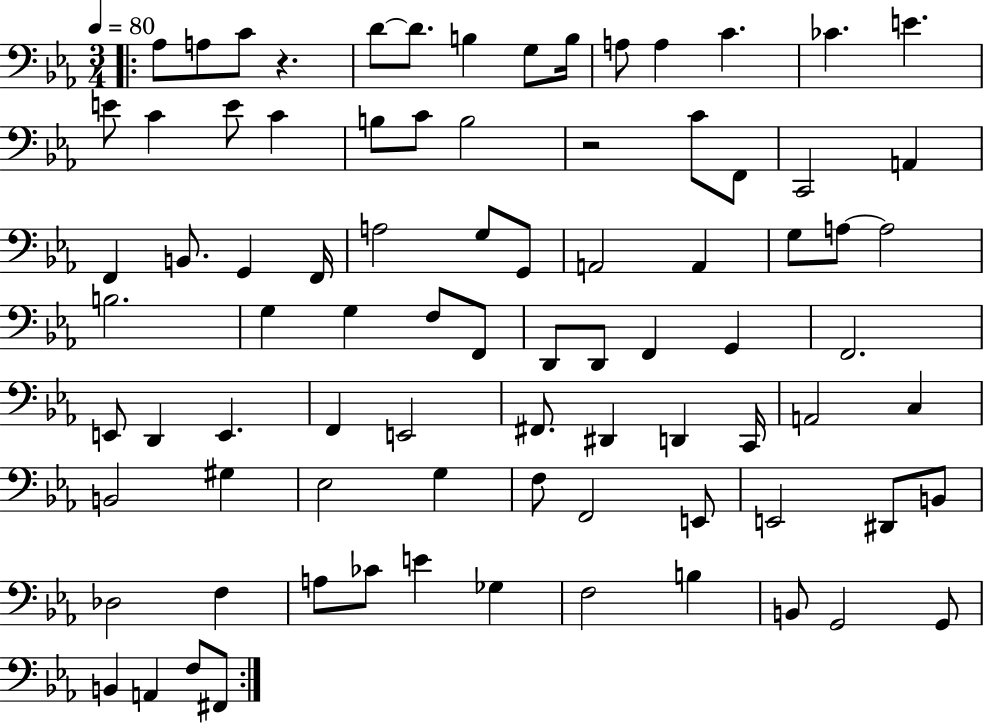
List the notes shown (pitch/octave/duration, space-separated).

Ab3/e A3/e C4/e R/q. D4/e D4/e. B3/q G3/e B3/s A3/e A3/q C4/q. Cb4/q. E4/q. E4/e C4/q E4/e C4/q B3/e C4/e B3/h R/h C4/e F2/e C2/h A2/q F2/q B2/e. G2/q F2/s A3/h G3/e G2/e A2/h A2/q G3/e A3/e A3/h B3/h. G3/q G3/q F3/e F2/e D2/e D2/e F2/q G2/q F2/h. E2/e D2/q E2/q. F2/q E2/h F#2/e. D#2/q D2/q C2/s A2/h C3/q B2/h G#3/q Eb3/h G3/q F3/e F2/h E2/e E2/h D#2/e B2/e Db3/h F3/q A3/e Cb4/e E4/q Gb3/q F3/h B3/q B2/e G2/h G2/e B2/q A2/q F3/e F#2/e